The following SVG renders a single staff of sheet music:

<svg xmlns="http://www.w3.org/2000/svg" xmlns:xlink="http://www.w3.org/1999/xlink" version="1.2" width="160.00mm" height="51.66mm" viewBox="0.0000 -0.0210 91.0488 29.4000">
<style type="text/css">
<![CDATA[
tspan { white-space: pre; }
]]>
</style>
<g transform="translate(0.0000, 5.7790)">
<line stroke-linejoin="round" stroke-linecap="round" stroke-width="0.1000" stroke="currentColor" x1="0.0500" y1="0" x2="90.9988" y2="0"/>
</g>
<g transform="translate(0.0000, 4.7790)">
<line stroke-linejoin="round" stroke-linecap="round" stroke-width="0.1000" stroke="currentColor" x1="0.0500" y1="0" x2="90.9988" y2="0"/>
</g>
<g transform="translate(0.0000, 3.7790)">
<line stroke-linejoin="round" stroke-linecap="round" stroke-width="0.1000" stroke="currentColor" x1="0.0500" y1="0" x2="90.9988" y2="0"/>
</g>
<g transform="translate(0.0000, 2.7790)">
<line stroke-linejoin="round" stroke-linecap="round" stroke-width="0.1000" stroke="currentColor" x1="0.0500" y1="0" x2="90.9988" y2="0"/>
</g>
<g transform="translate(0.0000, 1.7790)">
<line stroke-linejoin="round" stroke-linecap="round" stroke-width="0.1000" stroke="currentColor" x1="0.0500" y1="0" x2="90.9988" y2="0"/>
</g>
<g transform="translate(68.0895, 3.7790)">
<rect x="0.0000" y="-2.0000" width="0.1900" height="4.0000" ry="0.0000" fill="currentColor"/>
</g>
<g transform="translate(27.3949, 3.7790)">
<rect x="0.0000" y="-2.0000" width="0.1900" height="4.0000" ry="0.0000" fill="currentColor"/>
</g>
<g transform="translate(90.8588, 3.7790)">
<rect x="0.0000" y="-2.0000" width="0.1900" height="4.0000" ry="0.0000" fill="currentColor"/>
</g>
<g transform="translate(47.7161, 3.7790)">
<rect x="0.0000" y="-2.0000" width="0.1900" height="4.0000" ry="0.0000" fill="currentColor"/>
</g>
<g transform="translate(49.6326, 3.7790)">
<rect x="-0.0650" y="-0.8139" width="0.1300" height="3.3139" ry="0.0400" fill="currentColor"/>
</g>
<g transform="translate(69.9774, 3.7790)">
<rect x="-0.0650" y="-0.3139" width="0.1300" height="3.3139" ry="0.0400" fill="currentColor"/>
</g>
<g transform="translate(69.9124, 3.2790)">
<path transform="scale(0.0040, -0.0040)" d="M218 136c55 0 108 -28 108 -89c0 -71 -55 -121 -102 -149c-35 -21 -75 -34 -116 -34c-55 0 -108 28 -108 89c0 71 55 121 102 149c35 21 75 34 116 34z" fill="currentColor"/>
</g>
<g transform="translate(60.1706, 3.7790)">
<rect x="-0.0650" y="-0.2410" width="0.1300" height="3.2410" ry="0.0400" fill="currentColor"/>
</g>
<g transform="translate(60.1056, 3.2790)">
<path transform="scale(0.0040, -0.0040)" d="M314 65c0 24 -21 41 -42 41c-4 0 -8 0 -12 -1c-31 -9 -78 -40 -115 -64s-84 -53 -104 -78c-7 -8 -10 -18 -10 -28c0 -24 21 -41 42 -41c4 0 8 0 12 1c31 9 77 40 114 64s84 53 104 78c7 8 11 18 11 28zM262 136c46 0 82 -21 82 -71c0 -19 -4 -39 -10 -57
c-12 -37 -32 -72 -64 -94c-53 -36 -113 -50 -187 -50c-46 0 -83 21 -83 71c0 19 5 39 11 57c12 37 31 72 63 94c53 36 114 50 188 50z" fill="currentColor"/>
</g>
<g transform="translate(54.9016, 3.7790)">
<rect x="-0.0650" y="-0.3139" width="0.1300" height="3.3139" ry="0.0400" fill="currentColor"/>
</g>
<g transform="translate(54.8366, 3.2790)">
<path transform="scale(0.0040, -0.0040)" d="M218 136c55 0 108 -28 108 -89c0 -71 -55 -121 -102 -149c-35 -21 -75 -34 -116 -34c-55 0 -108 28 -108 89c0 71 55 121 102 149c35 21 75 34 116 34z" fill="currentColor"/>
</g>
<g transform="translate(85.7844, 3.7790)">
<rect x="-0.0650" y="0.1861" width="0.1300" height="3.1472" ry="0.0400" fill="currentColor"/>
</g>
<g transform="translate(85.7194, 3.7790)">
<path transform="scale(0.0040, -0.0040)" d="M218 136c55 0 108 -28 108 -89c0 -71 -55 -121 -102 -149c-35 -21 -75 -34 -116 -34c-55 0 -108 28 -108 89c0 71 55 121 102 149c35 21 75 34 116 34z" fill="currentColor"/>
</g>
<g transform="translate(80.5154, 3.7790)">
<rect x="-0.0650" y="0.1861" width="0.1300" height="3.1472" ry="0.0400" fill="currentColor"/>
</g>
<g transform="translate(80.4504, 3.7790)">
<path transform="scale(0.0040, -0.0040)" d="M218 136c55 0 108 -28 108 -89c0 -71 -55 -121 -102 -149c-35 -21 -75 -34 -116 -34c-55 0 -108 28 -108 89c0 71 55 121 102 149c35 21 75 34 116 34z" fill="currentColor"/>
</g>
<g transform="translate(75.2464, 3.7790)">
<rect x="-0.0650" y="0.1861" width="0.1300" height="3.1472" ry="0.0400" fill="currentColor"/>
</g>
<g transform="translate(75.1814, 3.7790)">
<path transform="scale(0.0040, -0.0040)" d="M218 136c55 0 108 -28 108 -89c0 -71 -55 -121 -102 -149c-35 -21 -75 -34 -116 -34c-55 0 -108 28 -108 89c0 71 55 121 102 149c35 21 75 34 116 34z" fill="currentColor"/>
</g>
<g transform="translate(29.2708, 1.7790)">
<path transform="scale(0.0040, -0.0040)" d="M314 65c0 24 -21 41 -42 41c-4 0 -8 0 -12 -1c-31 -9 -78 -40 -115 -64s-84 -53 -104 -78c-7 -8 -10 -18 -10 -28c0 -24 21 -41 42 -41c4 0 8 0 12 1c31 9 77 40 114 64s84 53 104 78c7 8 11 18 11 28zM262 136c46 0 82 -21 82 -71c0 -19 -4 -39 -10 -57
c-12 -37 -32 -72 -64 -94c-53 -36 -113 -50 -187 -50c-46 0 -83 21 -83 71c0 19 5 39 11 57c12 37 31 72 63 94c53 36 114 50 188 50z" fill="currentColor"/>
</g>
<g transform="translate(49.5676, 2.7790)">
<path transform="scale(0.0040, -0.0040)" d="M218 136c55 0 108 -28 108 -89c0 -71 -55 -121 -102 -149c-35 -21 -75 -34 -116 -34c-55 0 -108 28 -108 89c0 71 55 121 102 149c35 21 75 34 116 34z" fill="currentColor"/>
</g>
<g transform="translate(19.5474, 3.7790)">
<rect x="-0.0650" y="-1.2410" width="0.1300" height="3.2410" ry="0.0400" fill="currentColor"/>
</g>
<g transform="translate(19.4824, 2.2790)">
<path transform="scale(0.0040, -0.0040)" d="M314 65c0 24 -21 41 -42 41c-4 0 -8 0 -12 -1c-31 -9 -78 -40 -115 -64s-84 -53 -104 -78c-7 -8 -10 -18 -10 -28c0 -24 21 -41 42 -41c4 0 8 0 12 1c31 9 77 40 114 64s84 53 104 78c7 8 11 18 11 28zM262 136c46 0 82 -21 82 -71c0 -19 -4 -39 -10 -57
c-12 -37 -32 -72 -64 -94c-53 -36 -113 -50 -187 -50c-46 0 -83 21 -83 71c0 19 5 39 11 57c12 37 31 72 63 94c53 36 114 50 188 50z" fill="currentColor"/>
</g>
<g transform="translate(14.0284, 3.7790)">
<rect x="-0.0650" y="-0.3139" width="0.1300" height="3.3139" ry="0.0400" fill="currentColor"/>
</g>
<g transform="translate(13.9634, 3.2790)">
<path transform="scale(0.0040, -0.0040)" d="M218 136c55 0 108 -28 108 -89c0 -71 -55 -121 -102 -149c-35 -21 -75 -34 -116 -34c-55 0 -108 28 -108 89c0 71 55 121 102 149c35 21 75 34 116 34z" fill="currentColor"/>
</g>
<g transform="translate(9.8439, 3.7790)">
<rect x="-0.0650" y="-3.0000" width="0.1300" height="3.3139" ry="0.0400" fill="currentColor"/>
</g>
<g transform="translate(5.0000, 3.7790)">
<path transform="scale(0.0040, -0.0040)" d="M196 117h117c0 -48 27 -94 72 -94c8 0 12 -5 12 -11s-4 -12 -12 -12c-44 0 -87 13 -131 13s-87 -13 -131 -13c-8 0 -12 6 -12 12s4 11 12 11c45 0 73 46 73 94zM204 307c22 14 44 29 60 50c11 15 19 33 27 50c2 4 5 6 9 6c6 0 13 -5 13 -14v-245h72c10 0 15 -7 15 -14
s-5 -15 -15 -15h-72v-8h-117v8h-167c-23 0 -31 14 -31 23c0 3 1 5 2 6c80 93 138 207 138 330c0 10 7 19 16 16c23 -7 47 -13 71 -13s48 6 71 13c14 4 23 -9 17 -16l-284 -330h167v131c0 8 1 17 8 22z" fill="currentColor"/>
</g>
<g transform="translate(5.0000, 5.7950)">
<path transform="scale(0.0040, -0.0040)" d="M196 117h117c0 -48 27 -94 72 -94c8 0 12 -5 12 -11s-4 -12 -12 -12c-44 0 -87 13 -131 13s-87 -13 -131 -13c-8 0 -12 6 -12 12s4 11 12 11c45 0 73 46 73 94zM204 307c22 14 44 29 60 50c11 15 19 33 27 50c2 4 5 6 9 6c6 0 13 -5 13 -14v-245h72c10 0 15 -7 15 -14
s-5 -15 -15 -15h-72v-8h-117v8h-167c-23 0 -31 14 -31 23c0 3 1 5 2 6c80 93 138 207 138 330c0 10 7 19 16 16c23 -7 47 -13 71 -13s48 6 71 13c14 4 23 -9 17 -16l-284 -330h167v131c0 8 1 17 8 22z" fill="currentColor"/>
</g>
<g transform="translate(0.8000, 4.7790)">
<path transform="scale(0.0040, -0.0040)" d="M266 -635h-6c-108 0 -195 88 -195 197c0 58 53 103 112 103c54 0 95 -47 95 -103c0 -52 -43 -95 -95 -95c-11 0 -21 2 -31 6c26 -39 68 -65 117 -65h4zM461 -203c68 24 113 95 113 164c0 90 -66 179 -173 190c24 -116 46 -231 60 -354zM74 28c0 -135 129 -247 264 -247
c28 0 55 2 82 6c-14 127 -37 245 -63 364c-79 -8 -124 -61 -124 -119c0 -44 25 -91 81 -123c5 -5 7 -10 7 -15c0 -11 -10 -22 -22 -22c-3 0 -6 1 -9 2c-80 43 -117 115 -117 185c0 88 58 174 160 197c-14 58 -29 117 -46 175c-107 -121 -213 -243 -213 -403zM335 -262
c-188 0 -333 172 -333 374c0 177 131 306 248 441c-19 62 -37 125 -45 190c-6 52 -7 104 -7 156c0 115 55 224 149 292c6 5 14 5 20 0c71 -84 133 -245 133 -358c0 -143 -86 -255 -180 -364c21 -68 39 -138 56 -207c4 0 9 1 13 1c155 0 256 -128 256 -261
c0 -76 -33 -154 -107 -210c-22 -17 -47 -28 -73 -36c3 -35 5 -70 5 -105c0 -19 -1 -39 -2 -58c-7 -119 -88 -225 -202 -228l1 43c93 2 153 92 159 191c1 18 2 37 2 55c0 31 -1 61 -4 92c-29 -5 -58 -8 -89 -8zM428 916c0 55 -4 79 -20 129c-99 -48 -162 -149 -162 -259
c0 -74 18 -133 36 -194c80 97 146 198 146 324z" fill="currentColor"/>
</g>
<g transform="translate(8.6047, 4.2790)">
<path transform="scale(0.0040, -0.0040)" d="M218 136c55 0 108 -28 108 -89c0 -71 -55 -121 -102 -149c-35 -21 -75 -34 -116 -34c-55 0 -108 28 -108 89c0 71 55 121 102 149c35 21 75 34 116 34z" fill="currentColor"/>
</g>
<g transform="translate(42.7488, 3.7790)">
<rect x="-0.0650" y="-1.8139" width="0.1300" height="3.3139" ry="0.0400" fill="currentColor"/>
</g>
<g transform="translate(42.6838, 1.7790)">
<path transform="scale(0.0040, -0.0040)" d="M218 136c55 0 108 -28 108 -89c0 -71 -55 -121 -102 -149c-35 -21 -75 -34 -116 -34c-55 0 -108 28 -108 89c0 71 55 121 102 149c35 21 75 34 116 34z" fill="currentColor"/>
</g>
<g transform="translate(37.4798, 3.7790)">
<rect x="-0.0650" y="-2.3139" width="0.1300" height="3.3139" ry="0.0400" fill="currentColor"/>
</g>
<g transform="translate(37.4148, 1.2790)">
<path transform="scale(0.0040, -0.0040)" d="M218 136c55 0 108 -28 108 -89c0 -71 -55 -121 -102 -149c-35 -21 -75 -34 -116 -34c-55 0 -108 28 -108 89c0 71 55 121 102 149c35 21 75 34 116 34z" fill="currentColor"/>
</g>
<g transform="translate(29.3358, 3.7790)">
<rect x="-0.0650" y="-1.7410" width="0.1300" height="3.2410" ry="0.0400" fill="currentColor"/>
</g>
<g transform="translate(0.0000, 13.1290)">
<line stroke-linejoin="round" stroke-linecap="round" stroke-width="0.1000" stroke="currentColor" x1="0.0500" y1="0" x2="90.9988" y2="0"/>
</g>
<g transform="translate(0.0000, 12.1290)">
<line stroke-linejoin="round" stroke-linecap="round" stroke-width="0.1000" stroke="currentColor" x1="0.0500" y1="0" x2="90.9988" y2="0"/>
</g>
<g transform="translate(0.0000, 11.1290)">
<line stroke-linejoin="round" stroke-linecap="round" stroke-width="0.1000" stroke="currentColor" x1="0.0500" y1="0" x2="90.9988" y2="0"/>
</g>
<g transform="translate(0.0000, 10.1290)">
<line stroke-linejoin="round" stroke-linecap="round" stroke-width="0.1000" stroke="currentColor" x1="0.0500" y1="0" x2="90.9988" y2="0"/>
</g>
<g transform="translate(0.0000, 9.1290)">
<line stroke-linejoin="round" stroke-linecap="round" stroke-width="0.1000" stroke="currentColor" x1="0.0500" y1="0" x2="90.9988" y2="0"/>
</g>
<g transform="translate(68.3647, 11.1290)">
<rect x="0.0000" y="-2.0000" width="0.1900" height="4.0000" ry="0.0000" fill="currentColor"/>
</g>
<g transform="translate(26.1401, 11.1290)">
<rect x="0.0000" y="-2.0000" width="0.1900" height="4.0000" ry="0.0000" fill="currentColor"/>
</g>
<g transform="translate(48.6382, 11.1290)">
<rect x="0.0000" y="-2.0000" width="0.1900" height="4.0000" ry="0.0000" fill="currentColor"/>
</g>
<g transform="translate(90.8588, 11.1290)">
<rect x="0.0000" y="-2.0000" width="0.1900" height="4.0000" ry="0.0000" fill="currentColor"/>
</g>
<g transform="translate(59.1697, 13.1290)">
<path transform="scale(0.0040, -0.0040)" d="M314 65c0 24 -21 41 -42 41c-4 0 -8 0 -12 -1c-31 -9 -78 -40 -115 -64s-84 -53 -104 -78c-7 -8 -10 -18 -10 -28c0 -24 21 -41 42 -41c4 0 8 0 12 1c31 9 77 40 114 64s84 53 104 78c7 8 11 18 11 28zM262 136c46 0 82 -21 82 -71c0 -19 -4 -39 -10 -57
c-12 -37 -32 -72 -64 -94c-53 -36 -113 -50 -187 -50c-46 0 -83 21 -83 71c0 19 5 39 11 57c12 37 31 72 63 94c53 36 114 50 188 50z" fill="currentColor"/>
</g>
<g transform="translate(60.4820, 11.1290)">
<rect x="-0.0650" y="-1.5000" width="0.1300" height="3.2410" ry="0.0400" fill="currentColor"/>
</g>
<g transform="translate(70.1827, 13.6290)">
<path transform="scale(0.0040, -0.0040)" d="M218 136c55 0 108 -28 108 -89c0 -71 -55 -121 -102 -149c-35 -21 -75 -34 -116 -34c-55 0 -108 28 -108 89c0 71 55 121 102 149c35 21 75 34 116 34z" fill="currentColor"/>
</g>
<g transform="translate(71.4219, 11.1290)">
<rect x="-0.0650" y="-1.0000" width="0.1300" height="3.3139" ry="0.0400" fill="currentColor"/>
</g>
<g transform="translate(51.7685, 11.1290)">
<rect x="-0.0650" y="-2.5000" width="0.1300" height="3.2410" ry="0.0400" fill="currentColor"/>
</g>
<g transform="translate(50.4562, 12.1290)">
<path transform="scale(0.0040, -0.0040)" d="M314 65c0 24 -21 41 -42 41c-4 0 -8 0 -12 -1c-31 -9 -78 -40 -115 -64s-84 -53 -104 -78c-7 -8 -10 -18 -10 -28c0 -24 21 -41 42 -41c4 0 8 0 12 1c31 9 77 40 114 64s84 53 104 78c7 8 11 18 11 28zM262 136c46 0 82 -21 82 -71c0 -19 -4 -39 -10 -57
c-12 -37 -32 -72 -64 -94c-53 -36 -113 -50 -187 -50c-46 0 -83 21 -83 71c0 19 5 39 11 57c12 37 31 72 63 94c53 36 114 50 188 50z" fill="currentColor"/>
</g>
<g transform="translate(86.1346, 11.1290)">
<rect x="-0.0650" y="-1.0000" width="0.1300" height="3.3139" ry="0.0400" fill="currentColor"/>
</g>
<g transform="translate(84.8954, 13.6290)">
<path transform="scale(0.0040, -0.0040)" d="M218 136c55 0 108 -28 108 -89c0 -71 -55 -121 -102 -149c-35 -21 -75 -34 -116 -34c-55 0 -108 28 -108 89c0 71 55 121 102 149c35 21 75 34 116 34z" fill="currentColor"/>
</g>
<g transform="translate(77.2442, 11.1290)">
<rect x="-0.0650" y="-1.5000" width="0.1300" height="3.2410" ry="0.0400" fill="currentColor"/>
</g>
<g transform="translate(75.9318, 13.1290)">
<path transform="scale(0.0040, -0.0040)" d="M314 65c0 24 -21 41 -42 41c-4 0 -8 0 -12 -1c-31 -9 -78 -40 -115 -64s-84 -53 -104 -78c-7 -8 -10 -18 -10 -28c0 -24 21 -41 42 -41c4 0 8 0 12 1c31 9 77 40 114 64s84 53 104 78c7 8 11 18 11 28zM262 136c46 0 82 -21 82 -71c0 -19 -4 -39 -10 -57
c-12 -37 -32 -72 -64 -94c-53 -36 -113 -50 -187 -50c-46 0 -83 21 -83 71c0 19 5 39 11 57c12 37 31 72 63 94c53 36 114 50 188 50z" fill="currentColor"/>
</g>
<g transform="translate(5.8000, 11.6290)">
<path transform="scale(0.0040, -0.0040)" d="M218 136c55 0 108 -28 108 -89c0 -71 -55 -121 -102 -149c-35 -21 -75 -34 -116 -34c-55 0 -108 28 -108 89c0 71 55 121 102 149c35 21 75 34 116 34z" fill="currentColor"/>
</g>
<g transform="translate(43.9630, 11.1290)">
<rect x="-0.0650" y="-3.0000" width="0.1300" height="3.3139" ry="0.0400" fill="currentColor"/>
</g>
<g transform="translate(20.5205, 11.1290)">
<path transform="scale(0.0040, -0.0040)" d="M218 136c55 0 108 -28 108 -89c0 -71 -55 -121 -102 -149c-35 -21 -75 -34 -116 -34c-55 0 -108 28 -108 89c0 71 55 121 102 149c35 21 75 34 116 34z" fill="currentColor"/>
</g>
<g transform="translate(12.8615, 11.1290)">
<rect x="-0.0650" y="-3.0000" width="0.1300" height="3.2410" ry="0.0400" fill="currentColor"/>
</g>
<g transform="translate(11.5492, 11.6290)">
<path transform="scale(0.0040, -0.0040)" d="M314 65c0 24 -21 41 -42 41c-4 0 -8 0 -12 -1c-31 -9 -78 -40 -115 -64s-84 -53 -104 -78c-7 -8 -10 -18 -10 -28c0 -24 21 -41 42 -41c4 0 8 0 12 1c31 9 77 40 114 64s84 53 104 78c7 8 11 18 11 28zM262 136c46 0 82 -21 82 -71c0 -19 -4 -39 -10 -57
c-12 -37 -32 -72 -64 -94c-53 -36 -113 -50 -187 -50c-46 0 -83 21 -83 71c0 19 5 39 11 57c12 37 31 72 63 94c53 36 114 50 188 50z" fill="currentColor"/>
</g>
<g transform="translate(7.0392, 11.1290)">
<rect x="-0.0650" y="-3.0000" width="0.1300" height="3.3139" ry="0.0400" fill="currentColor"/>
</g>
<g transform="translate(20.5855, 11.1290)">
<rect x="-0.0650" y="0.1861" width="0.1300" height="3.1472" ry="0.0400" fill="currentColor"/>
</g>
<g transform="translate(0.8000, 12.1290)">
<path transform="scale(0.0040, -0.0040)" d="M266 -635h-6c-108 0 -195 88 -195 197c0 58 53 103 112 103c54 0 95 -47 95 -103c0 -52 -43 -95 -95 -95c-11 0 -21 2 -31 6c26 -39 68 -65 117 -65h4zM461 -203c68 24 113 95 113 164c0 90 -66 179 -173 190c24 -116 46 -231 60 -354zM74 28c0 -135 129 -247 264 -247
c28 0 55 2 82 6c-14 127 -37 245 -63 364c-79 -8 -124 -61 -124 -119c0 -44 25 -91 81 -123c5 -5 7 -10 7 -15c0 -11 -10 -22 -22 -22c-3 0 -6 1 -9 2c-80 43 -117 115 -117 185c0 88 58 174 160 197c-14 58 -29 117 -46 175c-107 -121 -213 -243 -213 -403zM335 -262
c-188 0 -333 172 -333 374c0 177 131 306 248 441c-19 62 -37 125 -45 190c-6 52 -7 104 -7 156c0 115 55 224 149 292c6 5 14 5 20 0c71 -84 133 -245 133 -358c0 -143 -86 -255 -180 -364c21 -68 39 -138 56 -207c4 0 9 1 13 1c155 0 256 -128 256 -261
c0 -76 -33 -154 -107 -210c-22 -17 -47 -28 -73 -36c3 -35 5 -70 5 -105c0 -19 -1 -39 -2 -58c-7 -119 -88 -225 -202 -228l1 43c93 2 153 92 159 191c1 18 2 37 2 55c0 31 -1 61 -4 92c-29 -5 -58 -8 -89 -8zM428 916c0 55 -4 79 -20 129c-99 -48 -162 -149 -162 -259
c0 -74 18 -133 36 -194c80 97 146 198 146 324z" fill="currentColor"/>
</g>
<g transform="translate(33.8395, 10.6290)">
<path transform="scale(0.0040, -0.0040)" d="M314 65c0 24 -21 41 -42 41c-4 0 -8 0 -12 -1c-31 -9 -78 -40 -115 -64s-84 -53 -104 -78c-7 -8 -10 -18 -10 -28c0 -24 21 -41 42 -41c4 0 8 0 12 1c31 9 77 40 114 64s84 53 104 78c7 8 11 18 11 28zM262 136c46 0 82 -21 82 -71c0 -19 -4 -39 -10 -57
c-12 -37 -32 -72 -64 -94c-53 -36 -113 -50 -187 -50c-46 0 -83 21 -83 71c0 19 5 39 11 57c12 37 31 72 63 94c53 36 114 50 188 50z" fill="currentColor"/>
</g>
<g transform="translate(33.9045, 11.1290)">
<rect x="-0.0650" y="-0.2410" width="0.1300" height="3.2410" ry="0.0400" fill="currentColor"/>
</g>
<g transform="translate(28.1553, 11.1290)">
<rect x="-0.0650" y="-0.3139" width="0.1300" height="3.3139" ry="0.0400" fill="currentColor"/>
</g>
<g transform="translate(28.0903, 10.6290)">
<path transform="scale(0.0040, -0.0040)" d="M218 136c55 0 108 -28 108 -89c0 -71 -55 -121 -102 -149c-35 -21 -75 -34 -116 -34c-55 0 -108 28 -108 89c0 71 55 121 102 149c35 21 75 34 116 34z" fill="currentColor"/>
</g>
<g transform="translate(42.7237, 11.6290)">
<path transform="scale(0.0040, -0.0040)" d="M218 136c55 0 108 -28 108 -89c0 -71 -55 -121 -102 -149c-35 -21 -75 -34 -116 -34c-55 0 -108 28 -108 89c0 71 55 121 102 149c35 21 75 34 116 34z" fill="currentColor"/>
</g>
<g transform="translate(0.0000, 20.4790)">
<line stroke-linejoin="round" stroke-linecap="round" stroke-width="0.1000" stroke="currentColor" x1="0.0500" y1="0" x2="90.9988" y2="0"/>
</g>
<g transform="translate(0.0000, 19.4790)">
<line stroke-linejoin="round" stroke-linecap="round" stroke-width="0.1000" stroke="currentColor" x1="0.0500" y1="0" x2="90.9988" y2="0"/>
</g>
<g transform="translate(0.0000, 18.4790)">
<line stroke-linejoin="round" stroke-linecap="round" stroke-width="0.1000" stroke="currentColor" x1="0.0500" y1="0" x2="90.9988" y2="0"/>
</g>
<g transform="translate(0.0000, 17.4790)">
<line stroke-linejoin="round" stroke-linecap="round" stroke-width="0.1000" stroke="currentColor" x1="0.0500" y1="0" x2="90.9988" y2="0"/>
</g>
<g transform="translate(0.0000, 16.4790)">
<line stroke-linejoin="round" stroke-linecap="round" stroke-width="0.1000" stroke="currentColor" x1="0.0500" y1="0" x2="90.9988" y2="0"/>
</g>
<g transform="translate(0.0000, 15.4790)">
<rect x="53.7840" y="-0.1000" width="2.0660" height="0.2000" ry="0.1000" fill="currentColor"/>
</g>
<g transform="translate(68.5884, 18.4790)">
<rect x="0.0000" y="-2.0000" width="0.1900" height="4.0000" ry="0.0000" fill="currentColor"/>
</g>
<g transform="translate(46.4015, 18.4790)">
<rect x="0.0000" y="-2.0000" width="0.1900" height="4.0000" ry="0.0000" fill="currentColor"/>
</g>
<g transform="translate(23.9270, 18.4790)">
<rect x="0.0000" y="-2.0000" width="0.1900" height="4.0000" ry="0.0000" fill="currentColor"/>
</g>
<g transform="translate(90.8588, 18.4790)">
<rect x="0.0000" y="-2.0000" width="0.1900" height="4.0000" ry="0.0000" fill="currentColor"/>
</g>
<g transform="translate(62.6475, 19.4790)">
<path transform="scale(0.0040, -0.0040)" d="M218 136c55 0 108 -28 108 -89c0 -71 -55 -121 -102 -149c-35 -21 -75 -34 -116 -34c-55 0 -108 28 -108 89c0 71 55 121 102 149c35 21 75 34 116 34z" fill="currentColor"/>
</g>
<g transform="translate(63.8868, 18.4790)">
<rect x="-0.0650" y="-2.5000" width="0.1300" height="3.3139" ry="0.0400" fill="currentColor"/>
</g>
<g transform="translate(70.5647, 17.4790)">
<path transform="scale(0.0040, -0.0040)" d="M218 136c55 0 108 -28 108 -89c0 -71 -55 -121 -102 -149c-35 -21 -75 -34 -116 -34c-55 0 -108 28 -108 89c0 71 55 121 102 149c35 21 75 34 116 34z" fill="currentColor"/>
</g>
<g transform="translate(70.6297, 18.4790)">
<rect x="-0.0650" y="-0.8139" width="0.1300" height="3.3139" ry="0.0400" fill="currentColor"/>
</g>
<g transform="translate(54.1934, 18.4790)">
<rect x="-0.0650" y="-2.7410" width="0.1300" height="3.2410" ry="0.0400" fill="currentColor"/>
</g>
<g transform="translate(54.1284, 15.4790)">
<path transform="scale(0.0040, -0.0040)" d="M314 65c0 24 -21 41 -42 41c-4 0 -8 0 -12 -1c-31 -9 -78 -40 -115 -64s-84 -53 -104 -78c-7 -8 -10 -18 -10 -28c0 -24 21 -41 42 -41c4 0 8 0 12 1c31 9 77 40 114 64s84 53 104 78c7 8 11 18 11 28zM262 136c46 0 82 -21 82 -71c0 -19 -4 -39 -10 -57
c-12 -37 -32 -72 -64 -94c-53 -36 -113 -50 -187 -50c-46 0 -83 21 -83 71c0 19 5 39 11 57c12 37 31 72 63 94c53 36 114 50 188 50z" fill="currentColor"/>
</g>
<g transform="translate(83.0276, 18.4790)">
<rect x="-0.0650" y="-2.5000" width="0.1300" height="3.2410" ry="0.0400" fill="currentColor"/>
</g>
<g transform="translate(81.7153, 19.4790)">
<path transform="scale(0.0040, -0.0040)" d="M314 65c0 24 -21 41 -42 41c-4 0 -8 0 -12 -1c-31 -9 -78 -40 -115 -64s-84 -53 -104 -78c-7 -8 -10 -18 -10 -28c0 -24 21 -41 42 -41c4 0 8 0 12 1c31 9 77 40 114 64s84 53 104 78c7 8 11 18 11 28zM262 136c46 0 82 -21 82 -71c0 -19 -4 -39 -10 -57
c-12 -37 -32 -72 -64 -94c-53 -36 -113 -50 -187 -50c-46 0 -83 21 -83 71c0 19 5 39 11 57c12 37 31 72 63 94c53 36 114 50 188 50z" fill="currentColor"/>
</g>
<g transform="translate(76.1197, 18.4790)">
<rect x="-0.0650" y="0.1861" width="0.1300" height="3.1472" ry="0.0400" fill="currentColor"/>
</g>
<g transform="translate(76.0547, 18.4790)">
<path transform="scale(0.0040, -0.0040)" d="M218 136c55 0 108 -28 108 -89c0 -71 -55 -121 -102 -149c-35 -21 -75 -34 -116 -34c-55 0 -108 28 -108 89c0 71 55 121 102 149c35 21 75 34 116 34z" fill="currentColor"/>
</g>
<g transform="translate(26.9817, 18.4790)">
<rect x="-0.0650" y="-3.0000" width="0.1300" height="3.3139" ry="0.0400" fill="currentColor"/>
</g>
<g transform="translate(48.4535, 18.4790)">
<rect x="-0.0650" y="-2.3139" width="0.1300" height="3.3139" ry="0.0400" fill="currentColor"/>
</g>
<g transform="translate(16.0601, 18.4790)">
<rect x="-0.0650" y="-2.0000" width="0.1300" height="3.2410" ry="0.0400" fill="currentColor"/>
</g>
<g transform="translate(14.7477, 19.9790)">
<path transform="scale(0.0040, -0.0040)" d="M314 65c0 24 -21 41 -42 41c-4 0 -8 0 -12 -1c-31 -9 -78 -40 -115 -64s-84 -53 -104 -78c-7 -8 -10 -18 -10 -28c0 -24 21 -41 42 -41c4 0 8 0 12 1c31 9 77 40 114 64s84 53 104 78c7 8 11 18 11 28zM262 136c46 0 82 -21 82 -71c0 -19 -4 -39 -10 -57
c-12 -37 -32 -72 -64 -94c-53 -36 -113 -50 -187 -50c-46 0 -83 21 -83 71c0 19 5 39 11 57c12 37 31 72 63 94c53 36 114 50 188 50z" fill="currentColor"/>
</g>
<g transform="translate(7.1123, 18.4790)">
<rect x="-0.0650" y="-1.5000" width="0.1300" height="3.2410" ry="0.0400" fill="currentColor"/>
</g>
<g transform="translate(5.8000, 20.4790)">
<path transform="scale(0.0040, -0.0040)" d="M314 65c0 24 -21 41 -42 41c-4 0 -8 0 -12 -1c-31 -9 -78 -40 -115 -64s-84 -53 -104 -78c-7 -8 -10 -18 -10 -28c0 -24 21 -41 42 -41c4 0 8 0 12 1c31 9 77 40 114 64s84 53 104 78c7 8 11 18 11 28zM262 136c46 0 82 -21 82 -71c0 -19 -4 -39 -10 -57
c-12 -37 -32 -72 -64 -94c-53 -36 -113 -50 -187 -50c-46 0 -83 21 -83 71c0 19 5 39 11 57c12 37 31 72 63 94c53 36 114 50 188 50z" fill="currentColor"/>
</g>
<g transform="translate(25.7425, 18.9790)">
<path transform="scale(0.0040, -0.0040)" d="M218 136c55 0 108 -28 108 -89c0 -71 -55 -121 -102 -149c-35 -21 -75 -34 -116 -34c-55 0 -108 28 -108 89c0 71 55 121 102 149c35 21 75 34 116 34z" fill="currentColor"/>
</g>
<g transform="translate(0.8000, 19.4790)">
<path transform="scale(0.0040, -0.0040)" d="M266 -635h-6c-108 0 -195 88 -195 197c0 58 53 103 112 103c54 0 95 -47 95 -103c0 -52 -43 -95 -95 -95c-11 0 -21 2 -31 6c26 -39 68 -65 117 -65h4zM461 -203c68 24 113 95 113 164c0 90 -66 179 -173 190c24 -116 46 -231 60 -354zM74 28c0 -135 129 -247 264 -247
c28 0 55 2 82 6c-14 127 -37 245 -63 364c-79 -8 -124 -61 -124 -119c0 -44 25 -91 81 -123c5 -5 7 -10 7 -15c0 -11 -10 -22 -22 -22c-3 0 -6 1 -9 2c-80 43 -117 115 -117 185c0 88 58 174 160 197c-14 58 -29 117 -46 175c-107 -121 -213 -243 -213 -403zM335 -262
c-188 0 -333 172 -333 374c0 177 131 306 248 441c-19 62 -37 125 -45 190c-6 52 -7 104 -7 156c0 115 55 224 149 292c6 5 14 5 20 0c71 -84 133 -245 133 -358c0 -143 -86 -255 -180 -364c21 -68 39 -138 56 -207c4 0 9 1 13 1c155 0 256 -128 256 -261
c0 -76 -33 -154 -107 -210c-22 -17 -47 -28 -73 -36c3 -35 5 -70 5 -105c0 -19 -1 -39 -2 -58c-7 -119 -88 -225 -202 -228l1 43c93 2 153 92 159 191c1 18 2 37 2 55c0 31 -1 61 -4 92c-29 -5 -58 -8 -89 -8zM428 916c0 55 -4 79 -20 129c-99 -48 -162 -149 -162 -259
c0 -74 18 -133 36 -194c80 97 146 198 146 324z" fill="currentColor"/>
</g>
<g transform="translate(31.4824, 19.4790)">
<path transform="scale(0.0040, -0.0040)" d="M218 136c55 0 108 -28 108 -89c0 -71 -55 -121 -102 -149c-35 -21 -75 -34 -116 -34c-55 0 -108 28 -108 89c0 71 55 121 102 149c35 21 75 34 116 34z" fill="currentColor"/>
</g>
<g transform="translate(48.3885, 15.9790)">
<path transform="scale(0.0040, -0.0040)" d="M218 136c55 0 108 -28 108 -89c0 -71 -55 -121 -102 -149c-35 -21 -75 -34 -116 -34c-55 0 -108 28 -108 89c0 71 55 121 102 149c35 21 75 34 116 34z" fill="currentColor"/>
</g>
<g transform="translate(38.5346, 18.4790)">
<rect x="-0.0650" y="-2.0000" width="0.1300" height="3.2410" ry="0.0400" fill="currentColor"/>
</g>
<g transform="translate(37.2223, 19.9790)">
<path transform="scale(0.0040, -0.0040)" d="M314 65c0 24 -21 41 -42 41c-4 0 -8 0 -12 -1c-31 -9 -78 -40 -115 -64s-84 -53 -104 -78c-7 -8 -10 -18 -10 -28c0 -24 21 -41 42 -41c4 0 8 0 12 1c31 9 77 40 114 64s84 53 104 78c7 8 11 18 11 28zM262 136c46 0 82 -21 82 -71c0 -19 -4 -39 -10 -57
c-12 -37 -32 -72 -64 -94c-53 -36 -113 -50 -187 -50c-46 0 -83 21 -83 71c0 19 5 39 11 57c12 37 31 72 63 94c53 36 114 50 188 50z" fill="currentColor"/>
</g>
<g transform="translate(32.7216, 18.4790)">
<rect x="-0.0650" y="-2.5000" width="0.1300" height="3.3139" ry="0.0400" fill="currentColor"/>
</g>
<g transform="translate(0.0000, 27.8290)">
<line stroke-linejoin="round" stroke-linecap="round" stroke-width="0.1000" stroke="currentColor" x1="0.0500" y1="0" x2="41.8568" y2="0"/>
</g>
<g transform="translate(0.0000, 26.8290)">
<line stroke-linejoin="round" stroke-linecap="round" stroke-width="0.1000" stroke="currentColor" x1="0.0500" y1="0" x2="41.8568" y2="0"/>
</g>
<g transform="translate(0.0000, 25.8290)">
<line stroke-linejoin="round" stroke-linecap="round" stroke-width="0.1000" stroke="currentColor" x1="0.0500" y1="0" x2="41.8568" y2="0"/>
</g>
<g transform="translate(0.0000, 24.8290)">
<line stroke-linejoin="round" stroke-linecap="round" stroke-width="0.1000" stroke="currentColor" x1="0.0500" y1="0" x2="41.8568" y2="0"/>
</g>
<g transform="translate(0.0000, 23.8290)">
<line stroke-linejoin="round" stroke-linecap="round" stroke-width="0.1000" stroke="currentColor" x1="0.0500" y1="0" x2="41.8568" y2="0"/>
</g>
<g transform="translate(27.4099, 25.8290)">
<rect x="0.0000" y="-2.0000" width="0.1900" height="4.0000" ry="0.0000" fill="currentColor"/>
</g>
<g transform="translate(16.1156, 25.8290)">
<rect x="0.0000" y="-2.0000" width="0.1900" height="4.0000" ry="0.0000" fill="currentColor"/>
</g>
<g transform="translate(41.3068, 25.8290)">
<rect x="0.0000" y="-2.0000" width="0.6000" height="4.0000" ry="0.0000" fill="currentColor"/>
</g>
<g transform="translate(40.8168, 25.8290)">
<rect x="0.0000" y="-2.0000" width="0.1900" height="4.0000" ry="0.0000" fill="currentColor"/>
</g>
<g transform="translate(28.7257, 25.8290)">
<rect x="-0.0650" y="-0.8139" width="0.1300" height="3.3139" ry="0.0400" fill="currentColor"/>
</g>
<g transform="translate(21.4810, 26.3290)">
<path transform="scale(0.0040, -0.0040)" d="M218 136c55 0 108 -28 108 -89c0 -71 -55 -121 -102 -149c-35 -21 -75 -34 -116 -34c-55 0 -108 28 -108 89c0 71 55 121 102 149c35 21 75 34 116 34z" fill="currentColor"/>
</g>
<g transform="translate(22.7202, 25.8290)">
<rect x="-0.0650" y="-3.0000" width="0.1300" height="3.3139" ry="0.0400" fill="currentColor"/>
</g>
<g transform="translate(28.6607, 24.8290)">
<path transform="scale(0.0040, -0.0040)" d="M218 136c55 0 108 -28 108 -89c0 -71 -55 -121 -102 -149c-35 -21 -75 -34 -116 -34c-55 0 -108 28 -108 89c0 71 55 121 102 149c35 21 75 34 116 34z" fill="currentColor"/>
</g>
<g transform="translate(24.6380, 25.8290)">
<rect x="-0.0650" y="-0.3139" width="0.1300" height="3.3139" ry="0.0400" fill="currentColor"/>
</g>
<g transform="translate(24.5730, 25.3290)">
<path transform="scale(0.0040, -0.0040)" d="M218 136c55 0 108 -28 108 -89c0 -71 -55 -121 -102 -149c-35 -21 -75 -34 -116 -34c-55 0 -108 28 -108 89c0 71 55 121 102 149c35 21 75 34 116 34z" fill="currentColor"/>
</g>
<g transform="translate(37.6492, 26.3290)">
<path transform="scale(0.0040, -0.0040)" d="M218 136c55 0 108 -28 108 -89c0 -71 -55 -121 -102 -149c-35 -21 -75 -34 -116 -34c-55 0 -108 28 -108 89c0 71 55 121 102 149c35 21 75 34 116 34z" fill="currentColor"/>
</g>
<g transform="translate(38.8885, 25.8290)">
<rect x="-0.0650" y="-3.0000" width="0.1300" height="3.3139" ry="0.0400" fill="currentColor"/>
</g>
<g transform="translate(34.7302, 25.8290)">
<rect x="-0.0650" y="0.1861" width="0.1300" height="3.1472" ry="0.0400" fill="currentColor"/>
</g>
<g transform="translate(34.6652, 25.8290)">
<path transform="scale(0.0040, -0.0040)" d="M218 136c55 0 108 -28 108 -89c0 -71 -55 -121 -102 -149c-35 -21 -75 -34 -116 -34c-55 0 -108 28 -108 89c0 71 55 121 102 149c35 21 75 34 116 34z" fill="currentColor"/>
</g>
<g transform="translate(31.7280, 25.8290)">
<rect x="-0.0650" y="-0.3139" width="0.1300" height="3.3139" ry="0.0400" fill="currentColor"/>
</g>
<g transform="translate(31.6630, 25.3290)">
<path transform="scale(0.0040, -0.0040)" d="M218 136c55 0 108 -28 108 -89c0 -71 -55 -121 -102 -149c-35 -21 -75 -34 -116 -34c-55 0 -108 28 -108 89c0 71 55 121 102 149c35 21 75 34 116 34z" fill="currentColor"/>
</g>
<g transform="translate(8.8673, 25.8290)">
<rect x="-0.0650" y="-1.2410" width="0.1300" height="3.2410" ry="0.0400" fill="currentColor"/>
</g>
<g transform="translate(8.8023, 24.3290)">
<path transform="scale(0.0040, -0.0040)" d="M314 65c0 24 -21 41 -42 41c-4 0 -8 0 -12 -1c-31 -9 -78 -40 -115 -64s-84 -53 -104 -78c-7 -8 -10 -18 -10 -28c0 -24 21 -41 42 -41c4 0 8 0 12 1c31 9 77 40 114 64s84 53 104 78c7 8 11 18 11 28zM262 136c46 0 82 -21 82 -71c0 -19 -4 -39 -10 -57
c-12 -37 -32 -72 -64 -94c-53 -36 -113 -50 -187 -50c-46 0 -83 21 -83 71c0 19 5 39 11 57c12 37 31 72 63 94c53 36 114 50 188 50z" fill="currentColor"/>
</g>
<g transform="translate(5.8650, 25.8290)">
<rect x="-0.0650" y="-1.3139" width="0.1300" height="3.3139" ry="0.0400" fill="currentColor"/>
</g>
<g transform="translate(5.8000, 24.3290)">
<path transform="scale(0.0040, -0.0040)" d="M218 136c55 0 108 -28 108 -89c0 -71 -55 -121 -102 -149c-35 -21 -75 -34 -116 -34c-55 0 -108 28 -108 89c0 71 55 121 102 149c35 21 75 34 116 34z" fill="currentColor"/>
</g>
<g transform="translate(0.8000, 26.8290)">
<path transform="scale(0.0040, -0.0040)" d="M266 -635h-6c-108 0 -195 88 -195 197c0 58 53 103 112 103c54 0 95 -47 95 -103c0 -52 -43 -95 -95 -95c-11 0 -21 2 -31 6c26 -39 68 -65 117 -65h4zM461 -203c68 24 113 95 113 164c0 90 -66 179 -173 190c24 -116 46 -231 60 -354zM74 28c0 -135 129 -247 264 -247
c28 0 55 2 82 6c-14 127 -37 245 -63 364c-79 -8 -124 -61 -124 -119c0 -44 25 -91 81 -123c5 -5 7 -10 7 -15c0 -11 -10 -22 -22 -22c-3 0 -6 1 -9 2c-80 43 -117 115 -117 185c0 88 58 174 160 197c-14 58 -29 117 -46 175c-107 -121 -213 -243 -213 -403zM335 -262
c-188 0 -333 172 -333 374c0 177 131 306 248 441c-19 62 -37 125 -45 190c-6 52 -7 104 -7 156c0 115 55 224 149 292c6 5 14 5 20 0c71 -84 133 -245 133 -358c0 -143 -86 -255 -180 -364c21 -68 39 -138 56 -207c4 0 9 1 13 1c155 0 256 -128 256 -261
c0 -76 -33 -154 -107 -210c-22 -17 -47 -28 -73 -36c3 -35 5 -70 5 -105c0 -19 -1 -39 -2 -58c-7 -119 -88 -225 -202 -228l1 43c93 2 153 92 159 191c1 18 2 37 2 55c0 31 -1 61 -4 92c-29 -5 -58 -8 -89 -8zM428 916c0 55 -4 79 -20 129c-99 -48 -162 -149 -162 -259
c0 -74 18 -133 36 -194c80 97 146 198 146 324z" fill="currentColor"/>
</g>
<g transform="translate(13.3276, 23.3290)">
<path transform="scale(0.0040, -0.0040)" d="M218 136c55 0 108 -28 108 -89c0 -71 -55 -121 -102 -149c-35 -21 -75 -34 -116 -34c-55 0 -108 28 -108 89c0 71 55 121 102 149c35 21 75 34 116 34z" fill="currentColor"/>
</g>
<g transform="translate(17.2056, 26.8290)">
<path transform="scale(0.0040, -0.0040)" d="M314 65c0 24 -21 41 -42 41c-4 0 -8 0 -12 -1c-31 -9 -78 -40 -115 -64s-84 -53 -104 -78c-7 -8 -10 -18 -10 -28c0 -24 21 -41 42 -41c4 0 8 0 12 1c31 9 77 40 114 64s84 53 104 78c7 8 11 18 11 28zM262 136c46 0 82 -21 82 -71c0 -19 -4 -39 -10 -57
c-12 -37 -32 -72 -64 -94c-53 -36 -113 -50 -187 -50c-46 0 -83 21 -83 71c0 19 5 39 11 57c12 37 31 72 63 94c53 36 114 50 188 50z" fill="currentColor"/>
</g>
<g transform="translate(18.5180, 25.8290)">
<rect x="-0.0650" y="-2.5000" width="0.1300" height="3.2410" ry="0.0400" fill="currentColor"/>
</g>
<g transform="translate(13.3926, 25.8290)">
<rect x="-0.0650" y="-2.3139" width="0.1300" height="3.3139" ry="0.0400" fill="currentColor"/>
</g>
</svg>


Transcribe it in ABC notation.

X:1
T:
M:4/4
L:1/8
K:C
A2 c2 e4 | f4 g2 f2 | d2 c2 c4 | c2 B2 B2 B2 |
A2 A4 B2 | c2 c4 A2 | G4 E4 | D2 E4 D2 |
E4 F4 | A2 G2 F4 | g2 a4 G2 | d2 B2 G4 |
e2 e4 g2 | G4 A2 c2 | d2 c2 B2 A2 |]